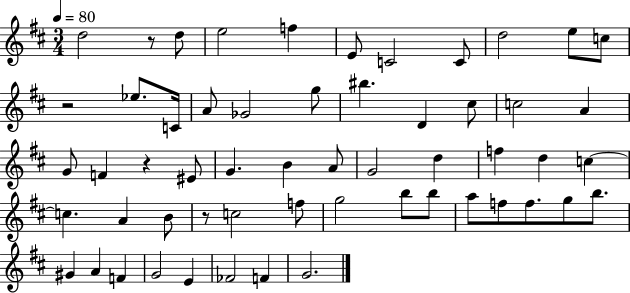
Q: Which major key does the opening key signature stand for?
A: D major